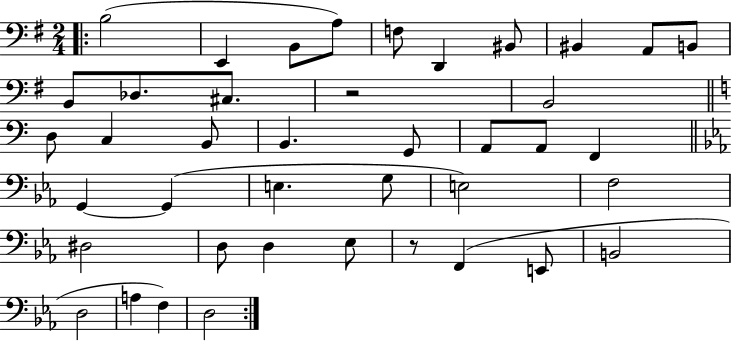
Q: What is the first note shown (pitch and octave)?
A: B3